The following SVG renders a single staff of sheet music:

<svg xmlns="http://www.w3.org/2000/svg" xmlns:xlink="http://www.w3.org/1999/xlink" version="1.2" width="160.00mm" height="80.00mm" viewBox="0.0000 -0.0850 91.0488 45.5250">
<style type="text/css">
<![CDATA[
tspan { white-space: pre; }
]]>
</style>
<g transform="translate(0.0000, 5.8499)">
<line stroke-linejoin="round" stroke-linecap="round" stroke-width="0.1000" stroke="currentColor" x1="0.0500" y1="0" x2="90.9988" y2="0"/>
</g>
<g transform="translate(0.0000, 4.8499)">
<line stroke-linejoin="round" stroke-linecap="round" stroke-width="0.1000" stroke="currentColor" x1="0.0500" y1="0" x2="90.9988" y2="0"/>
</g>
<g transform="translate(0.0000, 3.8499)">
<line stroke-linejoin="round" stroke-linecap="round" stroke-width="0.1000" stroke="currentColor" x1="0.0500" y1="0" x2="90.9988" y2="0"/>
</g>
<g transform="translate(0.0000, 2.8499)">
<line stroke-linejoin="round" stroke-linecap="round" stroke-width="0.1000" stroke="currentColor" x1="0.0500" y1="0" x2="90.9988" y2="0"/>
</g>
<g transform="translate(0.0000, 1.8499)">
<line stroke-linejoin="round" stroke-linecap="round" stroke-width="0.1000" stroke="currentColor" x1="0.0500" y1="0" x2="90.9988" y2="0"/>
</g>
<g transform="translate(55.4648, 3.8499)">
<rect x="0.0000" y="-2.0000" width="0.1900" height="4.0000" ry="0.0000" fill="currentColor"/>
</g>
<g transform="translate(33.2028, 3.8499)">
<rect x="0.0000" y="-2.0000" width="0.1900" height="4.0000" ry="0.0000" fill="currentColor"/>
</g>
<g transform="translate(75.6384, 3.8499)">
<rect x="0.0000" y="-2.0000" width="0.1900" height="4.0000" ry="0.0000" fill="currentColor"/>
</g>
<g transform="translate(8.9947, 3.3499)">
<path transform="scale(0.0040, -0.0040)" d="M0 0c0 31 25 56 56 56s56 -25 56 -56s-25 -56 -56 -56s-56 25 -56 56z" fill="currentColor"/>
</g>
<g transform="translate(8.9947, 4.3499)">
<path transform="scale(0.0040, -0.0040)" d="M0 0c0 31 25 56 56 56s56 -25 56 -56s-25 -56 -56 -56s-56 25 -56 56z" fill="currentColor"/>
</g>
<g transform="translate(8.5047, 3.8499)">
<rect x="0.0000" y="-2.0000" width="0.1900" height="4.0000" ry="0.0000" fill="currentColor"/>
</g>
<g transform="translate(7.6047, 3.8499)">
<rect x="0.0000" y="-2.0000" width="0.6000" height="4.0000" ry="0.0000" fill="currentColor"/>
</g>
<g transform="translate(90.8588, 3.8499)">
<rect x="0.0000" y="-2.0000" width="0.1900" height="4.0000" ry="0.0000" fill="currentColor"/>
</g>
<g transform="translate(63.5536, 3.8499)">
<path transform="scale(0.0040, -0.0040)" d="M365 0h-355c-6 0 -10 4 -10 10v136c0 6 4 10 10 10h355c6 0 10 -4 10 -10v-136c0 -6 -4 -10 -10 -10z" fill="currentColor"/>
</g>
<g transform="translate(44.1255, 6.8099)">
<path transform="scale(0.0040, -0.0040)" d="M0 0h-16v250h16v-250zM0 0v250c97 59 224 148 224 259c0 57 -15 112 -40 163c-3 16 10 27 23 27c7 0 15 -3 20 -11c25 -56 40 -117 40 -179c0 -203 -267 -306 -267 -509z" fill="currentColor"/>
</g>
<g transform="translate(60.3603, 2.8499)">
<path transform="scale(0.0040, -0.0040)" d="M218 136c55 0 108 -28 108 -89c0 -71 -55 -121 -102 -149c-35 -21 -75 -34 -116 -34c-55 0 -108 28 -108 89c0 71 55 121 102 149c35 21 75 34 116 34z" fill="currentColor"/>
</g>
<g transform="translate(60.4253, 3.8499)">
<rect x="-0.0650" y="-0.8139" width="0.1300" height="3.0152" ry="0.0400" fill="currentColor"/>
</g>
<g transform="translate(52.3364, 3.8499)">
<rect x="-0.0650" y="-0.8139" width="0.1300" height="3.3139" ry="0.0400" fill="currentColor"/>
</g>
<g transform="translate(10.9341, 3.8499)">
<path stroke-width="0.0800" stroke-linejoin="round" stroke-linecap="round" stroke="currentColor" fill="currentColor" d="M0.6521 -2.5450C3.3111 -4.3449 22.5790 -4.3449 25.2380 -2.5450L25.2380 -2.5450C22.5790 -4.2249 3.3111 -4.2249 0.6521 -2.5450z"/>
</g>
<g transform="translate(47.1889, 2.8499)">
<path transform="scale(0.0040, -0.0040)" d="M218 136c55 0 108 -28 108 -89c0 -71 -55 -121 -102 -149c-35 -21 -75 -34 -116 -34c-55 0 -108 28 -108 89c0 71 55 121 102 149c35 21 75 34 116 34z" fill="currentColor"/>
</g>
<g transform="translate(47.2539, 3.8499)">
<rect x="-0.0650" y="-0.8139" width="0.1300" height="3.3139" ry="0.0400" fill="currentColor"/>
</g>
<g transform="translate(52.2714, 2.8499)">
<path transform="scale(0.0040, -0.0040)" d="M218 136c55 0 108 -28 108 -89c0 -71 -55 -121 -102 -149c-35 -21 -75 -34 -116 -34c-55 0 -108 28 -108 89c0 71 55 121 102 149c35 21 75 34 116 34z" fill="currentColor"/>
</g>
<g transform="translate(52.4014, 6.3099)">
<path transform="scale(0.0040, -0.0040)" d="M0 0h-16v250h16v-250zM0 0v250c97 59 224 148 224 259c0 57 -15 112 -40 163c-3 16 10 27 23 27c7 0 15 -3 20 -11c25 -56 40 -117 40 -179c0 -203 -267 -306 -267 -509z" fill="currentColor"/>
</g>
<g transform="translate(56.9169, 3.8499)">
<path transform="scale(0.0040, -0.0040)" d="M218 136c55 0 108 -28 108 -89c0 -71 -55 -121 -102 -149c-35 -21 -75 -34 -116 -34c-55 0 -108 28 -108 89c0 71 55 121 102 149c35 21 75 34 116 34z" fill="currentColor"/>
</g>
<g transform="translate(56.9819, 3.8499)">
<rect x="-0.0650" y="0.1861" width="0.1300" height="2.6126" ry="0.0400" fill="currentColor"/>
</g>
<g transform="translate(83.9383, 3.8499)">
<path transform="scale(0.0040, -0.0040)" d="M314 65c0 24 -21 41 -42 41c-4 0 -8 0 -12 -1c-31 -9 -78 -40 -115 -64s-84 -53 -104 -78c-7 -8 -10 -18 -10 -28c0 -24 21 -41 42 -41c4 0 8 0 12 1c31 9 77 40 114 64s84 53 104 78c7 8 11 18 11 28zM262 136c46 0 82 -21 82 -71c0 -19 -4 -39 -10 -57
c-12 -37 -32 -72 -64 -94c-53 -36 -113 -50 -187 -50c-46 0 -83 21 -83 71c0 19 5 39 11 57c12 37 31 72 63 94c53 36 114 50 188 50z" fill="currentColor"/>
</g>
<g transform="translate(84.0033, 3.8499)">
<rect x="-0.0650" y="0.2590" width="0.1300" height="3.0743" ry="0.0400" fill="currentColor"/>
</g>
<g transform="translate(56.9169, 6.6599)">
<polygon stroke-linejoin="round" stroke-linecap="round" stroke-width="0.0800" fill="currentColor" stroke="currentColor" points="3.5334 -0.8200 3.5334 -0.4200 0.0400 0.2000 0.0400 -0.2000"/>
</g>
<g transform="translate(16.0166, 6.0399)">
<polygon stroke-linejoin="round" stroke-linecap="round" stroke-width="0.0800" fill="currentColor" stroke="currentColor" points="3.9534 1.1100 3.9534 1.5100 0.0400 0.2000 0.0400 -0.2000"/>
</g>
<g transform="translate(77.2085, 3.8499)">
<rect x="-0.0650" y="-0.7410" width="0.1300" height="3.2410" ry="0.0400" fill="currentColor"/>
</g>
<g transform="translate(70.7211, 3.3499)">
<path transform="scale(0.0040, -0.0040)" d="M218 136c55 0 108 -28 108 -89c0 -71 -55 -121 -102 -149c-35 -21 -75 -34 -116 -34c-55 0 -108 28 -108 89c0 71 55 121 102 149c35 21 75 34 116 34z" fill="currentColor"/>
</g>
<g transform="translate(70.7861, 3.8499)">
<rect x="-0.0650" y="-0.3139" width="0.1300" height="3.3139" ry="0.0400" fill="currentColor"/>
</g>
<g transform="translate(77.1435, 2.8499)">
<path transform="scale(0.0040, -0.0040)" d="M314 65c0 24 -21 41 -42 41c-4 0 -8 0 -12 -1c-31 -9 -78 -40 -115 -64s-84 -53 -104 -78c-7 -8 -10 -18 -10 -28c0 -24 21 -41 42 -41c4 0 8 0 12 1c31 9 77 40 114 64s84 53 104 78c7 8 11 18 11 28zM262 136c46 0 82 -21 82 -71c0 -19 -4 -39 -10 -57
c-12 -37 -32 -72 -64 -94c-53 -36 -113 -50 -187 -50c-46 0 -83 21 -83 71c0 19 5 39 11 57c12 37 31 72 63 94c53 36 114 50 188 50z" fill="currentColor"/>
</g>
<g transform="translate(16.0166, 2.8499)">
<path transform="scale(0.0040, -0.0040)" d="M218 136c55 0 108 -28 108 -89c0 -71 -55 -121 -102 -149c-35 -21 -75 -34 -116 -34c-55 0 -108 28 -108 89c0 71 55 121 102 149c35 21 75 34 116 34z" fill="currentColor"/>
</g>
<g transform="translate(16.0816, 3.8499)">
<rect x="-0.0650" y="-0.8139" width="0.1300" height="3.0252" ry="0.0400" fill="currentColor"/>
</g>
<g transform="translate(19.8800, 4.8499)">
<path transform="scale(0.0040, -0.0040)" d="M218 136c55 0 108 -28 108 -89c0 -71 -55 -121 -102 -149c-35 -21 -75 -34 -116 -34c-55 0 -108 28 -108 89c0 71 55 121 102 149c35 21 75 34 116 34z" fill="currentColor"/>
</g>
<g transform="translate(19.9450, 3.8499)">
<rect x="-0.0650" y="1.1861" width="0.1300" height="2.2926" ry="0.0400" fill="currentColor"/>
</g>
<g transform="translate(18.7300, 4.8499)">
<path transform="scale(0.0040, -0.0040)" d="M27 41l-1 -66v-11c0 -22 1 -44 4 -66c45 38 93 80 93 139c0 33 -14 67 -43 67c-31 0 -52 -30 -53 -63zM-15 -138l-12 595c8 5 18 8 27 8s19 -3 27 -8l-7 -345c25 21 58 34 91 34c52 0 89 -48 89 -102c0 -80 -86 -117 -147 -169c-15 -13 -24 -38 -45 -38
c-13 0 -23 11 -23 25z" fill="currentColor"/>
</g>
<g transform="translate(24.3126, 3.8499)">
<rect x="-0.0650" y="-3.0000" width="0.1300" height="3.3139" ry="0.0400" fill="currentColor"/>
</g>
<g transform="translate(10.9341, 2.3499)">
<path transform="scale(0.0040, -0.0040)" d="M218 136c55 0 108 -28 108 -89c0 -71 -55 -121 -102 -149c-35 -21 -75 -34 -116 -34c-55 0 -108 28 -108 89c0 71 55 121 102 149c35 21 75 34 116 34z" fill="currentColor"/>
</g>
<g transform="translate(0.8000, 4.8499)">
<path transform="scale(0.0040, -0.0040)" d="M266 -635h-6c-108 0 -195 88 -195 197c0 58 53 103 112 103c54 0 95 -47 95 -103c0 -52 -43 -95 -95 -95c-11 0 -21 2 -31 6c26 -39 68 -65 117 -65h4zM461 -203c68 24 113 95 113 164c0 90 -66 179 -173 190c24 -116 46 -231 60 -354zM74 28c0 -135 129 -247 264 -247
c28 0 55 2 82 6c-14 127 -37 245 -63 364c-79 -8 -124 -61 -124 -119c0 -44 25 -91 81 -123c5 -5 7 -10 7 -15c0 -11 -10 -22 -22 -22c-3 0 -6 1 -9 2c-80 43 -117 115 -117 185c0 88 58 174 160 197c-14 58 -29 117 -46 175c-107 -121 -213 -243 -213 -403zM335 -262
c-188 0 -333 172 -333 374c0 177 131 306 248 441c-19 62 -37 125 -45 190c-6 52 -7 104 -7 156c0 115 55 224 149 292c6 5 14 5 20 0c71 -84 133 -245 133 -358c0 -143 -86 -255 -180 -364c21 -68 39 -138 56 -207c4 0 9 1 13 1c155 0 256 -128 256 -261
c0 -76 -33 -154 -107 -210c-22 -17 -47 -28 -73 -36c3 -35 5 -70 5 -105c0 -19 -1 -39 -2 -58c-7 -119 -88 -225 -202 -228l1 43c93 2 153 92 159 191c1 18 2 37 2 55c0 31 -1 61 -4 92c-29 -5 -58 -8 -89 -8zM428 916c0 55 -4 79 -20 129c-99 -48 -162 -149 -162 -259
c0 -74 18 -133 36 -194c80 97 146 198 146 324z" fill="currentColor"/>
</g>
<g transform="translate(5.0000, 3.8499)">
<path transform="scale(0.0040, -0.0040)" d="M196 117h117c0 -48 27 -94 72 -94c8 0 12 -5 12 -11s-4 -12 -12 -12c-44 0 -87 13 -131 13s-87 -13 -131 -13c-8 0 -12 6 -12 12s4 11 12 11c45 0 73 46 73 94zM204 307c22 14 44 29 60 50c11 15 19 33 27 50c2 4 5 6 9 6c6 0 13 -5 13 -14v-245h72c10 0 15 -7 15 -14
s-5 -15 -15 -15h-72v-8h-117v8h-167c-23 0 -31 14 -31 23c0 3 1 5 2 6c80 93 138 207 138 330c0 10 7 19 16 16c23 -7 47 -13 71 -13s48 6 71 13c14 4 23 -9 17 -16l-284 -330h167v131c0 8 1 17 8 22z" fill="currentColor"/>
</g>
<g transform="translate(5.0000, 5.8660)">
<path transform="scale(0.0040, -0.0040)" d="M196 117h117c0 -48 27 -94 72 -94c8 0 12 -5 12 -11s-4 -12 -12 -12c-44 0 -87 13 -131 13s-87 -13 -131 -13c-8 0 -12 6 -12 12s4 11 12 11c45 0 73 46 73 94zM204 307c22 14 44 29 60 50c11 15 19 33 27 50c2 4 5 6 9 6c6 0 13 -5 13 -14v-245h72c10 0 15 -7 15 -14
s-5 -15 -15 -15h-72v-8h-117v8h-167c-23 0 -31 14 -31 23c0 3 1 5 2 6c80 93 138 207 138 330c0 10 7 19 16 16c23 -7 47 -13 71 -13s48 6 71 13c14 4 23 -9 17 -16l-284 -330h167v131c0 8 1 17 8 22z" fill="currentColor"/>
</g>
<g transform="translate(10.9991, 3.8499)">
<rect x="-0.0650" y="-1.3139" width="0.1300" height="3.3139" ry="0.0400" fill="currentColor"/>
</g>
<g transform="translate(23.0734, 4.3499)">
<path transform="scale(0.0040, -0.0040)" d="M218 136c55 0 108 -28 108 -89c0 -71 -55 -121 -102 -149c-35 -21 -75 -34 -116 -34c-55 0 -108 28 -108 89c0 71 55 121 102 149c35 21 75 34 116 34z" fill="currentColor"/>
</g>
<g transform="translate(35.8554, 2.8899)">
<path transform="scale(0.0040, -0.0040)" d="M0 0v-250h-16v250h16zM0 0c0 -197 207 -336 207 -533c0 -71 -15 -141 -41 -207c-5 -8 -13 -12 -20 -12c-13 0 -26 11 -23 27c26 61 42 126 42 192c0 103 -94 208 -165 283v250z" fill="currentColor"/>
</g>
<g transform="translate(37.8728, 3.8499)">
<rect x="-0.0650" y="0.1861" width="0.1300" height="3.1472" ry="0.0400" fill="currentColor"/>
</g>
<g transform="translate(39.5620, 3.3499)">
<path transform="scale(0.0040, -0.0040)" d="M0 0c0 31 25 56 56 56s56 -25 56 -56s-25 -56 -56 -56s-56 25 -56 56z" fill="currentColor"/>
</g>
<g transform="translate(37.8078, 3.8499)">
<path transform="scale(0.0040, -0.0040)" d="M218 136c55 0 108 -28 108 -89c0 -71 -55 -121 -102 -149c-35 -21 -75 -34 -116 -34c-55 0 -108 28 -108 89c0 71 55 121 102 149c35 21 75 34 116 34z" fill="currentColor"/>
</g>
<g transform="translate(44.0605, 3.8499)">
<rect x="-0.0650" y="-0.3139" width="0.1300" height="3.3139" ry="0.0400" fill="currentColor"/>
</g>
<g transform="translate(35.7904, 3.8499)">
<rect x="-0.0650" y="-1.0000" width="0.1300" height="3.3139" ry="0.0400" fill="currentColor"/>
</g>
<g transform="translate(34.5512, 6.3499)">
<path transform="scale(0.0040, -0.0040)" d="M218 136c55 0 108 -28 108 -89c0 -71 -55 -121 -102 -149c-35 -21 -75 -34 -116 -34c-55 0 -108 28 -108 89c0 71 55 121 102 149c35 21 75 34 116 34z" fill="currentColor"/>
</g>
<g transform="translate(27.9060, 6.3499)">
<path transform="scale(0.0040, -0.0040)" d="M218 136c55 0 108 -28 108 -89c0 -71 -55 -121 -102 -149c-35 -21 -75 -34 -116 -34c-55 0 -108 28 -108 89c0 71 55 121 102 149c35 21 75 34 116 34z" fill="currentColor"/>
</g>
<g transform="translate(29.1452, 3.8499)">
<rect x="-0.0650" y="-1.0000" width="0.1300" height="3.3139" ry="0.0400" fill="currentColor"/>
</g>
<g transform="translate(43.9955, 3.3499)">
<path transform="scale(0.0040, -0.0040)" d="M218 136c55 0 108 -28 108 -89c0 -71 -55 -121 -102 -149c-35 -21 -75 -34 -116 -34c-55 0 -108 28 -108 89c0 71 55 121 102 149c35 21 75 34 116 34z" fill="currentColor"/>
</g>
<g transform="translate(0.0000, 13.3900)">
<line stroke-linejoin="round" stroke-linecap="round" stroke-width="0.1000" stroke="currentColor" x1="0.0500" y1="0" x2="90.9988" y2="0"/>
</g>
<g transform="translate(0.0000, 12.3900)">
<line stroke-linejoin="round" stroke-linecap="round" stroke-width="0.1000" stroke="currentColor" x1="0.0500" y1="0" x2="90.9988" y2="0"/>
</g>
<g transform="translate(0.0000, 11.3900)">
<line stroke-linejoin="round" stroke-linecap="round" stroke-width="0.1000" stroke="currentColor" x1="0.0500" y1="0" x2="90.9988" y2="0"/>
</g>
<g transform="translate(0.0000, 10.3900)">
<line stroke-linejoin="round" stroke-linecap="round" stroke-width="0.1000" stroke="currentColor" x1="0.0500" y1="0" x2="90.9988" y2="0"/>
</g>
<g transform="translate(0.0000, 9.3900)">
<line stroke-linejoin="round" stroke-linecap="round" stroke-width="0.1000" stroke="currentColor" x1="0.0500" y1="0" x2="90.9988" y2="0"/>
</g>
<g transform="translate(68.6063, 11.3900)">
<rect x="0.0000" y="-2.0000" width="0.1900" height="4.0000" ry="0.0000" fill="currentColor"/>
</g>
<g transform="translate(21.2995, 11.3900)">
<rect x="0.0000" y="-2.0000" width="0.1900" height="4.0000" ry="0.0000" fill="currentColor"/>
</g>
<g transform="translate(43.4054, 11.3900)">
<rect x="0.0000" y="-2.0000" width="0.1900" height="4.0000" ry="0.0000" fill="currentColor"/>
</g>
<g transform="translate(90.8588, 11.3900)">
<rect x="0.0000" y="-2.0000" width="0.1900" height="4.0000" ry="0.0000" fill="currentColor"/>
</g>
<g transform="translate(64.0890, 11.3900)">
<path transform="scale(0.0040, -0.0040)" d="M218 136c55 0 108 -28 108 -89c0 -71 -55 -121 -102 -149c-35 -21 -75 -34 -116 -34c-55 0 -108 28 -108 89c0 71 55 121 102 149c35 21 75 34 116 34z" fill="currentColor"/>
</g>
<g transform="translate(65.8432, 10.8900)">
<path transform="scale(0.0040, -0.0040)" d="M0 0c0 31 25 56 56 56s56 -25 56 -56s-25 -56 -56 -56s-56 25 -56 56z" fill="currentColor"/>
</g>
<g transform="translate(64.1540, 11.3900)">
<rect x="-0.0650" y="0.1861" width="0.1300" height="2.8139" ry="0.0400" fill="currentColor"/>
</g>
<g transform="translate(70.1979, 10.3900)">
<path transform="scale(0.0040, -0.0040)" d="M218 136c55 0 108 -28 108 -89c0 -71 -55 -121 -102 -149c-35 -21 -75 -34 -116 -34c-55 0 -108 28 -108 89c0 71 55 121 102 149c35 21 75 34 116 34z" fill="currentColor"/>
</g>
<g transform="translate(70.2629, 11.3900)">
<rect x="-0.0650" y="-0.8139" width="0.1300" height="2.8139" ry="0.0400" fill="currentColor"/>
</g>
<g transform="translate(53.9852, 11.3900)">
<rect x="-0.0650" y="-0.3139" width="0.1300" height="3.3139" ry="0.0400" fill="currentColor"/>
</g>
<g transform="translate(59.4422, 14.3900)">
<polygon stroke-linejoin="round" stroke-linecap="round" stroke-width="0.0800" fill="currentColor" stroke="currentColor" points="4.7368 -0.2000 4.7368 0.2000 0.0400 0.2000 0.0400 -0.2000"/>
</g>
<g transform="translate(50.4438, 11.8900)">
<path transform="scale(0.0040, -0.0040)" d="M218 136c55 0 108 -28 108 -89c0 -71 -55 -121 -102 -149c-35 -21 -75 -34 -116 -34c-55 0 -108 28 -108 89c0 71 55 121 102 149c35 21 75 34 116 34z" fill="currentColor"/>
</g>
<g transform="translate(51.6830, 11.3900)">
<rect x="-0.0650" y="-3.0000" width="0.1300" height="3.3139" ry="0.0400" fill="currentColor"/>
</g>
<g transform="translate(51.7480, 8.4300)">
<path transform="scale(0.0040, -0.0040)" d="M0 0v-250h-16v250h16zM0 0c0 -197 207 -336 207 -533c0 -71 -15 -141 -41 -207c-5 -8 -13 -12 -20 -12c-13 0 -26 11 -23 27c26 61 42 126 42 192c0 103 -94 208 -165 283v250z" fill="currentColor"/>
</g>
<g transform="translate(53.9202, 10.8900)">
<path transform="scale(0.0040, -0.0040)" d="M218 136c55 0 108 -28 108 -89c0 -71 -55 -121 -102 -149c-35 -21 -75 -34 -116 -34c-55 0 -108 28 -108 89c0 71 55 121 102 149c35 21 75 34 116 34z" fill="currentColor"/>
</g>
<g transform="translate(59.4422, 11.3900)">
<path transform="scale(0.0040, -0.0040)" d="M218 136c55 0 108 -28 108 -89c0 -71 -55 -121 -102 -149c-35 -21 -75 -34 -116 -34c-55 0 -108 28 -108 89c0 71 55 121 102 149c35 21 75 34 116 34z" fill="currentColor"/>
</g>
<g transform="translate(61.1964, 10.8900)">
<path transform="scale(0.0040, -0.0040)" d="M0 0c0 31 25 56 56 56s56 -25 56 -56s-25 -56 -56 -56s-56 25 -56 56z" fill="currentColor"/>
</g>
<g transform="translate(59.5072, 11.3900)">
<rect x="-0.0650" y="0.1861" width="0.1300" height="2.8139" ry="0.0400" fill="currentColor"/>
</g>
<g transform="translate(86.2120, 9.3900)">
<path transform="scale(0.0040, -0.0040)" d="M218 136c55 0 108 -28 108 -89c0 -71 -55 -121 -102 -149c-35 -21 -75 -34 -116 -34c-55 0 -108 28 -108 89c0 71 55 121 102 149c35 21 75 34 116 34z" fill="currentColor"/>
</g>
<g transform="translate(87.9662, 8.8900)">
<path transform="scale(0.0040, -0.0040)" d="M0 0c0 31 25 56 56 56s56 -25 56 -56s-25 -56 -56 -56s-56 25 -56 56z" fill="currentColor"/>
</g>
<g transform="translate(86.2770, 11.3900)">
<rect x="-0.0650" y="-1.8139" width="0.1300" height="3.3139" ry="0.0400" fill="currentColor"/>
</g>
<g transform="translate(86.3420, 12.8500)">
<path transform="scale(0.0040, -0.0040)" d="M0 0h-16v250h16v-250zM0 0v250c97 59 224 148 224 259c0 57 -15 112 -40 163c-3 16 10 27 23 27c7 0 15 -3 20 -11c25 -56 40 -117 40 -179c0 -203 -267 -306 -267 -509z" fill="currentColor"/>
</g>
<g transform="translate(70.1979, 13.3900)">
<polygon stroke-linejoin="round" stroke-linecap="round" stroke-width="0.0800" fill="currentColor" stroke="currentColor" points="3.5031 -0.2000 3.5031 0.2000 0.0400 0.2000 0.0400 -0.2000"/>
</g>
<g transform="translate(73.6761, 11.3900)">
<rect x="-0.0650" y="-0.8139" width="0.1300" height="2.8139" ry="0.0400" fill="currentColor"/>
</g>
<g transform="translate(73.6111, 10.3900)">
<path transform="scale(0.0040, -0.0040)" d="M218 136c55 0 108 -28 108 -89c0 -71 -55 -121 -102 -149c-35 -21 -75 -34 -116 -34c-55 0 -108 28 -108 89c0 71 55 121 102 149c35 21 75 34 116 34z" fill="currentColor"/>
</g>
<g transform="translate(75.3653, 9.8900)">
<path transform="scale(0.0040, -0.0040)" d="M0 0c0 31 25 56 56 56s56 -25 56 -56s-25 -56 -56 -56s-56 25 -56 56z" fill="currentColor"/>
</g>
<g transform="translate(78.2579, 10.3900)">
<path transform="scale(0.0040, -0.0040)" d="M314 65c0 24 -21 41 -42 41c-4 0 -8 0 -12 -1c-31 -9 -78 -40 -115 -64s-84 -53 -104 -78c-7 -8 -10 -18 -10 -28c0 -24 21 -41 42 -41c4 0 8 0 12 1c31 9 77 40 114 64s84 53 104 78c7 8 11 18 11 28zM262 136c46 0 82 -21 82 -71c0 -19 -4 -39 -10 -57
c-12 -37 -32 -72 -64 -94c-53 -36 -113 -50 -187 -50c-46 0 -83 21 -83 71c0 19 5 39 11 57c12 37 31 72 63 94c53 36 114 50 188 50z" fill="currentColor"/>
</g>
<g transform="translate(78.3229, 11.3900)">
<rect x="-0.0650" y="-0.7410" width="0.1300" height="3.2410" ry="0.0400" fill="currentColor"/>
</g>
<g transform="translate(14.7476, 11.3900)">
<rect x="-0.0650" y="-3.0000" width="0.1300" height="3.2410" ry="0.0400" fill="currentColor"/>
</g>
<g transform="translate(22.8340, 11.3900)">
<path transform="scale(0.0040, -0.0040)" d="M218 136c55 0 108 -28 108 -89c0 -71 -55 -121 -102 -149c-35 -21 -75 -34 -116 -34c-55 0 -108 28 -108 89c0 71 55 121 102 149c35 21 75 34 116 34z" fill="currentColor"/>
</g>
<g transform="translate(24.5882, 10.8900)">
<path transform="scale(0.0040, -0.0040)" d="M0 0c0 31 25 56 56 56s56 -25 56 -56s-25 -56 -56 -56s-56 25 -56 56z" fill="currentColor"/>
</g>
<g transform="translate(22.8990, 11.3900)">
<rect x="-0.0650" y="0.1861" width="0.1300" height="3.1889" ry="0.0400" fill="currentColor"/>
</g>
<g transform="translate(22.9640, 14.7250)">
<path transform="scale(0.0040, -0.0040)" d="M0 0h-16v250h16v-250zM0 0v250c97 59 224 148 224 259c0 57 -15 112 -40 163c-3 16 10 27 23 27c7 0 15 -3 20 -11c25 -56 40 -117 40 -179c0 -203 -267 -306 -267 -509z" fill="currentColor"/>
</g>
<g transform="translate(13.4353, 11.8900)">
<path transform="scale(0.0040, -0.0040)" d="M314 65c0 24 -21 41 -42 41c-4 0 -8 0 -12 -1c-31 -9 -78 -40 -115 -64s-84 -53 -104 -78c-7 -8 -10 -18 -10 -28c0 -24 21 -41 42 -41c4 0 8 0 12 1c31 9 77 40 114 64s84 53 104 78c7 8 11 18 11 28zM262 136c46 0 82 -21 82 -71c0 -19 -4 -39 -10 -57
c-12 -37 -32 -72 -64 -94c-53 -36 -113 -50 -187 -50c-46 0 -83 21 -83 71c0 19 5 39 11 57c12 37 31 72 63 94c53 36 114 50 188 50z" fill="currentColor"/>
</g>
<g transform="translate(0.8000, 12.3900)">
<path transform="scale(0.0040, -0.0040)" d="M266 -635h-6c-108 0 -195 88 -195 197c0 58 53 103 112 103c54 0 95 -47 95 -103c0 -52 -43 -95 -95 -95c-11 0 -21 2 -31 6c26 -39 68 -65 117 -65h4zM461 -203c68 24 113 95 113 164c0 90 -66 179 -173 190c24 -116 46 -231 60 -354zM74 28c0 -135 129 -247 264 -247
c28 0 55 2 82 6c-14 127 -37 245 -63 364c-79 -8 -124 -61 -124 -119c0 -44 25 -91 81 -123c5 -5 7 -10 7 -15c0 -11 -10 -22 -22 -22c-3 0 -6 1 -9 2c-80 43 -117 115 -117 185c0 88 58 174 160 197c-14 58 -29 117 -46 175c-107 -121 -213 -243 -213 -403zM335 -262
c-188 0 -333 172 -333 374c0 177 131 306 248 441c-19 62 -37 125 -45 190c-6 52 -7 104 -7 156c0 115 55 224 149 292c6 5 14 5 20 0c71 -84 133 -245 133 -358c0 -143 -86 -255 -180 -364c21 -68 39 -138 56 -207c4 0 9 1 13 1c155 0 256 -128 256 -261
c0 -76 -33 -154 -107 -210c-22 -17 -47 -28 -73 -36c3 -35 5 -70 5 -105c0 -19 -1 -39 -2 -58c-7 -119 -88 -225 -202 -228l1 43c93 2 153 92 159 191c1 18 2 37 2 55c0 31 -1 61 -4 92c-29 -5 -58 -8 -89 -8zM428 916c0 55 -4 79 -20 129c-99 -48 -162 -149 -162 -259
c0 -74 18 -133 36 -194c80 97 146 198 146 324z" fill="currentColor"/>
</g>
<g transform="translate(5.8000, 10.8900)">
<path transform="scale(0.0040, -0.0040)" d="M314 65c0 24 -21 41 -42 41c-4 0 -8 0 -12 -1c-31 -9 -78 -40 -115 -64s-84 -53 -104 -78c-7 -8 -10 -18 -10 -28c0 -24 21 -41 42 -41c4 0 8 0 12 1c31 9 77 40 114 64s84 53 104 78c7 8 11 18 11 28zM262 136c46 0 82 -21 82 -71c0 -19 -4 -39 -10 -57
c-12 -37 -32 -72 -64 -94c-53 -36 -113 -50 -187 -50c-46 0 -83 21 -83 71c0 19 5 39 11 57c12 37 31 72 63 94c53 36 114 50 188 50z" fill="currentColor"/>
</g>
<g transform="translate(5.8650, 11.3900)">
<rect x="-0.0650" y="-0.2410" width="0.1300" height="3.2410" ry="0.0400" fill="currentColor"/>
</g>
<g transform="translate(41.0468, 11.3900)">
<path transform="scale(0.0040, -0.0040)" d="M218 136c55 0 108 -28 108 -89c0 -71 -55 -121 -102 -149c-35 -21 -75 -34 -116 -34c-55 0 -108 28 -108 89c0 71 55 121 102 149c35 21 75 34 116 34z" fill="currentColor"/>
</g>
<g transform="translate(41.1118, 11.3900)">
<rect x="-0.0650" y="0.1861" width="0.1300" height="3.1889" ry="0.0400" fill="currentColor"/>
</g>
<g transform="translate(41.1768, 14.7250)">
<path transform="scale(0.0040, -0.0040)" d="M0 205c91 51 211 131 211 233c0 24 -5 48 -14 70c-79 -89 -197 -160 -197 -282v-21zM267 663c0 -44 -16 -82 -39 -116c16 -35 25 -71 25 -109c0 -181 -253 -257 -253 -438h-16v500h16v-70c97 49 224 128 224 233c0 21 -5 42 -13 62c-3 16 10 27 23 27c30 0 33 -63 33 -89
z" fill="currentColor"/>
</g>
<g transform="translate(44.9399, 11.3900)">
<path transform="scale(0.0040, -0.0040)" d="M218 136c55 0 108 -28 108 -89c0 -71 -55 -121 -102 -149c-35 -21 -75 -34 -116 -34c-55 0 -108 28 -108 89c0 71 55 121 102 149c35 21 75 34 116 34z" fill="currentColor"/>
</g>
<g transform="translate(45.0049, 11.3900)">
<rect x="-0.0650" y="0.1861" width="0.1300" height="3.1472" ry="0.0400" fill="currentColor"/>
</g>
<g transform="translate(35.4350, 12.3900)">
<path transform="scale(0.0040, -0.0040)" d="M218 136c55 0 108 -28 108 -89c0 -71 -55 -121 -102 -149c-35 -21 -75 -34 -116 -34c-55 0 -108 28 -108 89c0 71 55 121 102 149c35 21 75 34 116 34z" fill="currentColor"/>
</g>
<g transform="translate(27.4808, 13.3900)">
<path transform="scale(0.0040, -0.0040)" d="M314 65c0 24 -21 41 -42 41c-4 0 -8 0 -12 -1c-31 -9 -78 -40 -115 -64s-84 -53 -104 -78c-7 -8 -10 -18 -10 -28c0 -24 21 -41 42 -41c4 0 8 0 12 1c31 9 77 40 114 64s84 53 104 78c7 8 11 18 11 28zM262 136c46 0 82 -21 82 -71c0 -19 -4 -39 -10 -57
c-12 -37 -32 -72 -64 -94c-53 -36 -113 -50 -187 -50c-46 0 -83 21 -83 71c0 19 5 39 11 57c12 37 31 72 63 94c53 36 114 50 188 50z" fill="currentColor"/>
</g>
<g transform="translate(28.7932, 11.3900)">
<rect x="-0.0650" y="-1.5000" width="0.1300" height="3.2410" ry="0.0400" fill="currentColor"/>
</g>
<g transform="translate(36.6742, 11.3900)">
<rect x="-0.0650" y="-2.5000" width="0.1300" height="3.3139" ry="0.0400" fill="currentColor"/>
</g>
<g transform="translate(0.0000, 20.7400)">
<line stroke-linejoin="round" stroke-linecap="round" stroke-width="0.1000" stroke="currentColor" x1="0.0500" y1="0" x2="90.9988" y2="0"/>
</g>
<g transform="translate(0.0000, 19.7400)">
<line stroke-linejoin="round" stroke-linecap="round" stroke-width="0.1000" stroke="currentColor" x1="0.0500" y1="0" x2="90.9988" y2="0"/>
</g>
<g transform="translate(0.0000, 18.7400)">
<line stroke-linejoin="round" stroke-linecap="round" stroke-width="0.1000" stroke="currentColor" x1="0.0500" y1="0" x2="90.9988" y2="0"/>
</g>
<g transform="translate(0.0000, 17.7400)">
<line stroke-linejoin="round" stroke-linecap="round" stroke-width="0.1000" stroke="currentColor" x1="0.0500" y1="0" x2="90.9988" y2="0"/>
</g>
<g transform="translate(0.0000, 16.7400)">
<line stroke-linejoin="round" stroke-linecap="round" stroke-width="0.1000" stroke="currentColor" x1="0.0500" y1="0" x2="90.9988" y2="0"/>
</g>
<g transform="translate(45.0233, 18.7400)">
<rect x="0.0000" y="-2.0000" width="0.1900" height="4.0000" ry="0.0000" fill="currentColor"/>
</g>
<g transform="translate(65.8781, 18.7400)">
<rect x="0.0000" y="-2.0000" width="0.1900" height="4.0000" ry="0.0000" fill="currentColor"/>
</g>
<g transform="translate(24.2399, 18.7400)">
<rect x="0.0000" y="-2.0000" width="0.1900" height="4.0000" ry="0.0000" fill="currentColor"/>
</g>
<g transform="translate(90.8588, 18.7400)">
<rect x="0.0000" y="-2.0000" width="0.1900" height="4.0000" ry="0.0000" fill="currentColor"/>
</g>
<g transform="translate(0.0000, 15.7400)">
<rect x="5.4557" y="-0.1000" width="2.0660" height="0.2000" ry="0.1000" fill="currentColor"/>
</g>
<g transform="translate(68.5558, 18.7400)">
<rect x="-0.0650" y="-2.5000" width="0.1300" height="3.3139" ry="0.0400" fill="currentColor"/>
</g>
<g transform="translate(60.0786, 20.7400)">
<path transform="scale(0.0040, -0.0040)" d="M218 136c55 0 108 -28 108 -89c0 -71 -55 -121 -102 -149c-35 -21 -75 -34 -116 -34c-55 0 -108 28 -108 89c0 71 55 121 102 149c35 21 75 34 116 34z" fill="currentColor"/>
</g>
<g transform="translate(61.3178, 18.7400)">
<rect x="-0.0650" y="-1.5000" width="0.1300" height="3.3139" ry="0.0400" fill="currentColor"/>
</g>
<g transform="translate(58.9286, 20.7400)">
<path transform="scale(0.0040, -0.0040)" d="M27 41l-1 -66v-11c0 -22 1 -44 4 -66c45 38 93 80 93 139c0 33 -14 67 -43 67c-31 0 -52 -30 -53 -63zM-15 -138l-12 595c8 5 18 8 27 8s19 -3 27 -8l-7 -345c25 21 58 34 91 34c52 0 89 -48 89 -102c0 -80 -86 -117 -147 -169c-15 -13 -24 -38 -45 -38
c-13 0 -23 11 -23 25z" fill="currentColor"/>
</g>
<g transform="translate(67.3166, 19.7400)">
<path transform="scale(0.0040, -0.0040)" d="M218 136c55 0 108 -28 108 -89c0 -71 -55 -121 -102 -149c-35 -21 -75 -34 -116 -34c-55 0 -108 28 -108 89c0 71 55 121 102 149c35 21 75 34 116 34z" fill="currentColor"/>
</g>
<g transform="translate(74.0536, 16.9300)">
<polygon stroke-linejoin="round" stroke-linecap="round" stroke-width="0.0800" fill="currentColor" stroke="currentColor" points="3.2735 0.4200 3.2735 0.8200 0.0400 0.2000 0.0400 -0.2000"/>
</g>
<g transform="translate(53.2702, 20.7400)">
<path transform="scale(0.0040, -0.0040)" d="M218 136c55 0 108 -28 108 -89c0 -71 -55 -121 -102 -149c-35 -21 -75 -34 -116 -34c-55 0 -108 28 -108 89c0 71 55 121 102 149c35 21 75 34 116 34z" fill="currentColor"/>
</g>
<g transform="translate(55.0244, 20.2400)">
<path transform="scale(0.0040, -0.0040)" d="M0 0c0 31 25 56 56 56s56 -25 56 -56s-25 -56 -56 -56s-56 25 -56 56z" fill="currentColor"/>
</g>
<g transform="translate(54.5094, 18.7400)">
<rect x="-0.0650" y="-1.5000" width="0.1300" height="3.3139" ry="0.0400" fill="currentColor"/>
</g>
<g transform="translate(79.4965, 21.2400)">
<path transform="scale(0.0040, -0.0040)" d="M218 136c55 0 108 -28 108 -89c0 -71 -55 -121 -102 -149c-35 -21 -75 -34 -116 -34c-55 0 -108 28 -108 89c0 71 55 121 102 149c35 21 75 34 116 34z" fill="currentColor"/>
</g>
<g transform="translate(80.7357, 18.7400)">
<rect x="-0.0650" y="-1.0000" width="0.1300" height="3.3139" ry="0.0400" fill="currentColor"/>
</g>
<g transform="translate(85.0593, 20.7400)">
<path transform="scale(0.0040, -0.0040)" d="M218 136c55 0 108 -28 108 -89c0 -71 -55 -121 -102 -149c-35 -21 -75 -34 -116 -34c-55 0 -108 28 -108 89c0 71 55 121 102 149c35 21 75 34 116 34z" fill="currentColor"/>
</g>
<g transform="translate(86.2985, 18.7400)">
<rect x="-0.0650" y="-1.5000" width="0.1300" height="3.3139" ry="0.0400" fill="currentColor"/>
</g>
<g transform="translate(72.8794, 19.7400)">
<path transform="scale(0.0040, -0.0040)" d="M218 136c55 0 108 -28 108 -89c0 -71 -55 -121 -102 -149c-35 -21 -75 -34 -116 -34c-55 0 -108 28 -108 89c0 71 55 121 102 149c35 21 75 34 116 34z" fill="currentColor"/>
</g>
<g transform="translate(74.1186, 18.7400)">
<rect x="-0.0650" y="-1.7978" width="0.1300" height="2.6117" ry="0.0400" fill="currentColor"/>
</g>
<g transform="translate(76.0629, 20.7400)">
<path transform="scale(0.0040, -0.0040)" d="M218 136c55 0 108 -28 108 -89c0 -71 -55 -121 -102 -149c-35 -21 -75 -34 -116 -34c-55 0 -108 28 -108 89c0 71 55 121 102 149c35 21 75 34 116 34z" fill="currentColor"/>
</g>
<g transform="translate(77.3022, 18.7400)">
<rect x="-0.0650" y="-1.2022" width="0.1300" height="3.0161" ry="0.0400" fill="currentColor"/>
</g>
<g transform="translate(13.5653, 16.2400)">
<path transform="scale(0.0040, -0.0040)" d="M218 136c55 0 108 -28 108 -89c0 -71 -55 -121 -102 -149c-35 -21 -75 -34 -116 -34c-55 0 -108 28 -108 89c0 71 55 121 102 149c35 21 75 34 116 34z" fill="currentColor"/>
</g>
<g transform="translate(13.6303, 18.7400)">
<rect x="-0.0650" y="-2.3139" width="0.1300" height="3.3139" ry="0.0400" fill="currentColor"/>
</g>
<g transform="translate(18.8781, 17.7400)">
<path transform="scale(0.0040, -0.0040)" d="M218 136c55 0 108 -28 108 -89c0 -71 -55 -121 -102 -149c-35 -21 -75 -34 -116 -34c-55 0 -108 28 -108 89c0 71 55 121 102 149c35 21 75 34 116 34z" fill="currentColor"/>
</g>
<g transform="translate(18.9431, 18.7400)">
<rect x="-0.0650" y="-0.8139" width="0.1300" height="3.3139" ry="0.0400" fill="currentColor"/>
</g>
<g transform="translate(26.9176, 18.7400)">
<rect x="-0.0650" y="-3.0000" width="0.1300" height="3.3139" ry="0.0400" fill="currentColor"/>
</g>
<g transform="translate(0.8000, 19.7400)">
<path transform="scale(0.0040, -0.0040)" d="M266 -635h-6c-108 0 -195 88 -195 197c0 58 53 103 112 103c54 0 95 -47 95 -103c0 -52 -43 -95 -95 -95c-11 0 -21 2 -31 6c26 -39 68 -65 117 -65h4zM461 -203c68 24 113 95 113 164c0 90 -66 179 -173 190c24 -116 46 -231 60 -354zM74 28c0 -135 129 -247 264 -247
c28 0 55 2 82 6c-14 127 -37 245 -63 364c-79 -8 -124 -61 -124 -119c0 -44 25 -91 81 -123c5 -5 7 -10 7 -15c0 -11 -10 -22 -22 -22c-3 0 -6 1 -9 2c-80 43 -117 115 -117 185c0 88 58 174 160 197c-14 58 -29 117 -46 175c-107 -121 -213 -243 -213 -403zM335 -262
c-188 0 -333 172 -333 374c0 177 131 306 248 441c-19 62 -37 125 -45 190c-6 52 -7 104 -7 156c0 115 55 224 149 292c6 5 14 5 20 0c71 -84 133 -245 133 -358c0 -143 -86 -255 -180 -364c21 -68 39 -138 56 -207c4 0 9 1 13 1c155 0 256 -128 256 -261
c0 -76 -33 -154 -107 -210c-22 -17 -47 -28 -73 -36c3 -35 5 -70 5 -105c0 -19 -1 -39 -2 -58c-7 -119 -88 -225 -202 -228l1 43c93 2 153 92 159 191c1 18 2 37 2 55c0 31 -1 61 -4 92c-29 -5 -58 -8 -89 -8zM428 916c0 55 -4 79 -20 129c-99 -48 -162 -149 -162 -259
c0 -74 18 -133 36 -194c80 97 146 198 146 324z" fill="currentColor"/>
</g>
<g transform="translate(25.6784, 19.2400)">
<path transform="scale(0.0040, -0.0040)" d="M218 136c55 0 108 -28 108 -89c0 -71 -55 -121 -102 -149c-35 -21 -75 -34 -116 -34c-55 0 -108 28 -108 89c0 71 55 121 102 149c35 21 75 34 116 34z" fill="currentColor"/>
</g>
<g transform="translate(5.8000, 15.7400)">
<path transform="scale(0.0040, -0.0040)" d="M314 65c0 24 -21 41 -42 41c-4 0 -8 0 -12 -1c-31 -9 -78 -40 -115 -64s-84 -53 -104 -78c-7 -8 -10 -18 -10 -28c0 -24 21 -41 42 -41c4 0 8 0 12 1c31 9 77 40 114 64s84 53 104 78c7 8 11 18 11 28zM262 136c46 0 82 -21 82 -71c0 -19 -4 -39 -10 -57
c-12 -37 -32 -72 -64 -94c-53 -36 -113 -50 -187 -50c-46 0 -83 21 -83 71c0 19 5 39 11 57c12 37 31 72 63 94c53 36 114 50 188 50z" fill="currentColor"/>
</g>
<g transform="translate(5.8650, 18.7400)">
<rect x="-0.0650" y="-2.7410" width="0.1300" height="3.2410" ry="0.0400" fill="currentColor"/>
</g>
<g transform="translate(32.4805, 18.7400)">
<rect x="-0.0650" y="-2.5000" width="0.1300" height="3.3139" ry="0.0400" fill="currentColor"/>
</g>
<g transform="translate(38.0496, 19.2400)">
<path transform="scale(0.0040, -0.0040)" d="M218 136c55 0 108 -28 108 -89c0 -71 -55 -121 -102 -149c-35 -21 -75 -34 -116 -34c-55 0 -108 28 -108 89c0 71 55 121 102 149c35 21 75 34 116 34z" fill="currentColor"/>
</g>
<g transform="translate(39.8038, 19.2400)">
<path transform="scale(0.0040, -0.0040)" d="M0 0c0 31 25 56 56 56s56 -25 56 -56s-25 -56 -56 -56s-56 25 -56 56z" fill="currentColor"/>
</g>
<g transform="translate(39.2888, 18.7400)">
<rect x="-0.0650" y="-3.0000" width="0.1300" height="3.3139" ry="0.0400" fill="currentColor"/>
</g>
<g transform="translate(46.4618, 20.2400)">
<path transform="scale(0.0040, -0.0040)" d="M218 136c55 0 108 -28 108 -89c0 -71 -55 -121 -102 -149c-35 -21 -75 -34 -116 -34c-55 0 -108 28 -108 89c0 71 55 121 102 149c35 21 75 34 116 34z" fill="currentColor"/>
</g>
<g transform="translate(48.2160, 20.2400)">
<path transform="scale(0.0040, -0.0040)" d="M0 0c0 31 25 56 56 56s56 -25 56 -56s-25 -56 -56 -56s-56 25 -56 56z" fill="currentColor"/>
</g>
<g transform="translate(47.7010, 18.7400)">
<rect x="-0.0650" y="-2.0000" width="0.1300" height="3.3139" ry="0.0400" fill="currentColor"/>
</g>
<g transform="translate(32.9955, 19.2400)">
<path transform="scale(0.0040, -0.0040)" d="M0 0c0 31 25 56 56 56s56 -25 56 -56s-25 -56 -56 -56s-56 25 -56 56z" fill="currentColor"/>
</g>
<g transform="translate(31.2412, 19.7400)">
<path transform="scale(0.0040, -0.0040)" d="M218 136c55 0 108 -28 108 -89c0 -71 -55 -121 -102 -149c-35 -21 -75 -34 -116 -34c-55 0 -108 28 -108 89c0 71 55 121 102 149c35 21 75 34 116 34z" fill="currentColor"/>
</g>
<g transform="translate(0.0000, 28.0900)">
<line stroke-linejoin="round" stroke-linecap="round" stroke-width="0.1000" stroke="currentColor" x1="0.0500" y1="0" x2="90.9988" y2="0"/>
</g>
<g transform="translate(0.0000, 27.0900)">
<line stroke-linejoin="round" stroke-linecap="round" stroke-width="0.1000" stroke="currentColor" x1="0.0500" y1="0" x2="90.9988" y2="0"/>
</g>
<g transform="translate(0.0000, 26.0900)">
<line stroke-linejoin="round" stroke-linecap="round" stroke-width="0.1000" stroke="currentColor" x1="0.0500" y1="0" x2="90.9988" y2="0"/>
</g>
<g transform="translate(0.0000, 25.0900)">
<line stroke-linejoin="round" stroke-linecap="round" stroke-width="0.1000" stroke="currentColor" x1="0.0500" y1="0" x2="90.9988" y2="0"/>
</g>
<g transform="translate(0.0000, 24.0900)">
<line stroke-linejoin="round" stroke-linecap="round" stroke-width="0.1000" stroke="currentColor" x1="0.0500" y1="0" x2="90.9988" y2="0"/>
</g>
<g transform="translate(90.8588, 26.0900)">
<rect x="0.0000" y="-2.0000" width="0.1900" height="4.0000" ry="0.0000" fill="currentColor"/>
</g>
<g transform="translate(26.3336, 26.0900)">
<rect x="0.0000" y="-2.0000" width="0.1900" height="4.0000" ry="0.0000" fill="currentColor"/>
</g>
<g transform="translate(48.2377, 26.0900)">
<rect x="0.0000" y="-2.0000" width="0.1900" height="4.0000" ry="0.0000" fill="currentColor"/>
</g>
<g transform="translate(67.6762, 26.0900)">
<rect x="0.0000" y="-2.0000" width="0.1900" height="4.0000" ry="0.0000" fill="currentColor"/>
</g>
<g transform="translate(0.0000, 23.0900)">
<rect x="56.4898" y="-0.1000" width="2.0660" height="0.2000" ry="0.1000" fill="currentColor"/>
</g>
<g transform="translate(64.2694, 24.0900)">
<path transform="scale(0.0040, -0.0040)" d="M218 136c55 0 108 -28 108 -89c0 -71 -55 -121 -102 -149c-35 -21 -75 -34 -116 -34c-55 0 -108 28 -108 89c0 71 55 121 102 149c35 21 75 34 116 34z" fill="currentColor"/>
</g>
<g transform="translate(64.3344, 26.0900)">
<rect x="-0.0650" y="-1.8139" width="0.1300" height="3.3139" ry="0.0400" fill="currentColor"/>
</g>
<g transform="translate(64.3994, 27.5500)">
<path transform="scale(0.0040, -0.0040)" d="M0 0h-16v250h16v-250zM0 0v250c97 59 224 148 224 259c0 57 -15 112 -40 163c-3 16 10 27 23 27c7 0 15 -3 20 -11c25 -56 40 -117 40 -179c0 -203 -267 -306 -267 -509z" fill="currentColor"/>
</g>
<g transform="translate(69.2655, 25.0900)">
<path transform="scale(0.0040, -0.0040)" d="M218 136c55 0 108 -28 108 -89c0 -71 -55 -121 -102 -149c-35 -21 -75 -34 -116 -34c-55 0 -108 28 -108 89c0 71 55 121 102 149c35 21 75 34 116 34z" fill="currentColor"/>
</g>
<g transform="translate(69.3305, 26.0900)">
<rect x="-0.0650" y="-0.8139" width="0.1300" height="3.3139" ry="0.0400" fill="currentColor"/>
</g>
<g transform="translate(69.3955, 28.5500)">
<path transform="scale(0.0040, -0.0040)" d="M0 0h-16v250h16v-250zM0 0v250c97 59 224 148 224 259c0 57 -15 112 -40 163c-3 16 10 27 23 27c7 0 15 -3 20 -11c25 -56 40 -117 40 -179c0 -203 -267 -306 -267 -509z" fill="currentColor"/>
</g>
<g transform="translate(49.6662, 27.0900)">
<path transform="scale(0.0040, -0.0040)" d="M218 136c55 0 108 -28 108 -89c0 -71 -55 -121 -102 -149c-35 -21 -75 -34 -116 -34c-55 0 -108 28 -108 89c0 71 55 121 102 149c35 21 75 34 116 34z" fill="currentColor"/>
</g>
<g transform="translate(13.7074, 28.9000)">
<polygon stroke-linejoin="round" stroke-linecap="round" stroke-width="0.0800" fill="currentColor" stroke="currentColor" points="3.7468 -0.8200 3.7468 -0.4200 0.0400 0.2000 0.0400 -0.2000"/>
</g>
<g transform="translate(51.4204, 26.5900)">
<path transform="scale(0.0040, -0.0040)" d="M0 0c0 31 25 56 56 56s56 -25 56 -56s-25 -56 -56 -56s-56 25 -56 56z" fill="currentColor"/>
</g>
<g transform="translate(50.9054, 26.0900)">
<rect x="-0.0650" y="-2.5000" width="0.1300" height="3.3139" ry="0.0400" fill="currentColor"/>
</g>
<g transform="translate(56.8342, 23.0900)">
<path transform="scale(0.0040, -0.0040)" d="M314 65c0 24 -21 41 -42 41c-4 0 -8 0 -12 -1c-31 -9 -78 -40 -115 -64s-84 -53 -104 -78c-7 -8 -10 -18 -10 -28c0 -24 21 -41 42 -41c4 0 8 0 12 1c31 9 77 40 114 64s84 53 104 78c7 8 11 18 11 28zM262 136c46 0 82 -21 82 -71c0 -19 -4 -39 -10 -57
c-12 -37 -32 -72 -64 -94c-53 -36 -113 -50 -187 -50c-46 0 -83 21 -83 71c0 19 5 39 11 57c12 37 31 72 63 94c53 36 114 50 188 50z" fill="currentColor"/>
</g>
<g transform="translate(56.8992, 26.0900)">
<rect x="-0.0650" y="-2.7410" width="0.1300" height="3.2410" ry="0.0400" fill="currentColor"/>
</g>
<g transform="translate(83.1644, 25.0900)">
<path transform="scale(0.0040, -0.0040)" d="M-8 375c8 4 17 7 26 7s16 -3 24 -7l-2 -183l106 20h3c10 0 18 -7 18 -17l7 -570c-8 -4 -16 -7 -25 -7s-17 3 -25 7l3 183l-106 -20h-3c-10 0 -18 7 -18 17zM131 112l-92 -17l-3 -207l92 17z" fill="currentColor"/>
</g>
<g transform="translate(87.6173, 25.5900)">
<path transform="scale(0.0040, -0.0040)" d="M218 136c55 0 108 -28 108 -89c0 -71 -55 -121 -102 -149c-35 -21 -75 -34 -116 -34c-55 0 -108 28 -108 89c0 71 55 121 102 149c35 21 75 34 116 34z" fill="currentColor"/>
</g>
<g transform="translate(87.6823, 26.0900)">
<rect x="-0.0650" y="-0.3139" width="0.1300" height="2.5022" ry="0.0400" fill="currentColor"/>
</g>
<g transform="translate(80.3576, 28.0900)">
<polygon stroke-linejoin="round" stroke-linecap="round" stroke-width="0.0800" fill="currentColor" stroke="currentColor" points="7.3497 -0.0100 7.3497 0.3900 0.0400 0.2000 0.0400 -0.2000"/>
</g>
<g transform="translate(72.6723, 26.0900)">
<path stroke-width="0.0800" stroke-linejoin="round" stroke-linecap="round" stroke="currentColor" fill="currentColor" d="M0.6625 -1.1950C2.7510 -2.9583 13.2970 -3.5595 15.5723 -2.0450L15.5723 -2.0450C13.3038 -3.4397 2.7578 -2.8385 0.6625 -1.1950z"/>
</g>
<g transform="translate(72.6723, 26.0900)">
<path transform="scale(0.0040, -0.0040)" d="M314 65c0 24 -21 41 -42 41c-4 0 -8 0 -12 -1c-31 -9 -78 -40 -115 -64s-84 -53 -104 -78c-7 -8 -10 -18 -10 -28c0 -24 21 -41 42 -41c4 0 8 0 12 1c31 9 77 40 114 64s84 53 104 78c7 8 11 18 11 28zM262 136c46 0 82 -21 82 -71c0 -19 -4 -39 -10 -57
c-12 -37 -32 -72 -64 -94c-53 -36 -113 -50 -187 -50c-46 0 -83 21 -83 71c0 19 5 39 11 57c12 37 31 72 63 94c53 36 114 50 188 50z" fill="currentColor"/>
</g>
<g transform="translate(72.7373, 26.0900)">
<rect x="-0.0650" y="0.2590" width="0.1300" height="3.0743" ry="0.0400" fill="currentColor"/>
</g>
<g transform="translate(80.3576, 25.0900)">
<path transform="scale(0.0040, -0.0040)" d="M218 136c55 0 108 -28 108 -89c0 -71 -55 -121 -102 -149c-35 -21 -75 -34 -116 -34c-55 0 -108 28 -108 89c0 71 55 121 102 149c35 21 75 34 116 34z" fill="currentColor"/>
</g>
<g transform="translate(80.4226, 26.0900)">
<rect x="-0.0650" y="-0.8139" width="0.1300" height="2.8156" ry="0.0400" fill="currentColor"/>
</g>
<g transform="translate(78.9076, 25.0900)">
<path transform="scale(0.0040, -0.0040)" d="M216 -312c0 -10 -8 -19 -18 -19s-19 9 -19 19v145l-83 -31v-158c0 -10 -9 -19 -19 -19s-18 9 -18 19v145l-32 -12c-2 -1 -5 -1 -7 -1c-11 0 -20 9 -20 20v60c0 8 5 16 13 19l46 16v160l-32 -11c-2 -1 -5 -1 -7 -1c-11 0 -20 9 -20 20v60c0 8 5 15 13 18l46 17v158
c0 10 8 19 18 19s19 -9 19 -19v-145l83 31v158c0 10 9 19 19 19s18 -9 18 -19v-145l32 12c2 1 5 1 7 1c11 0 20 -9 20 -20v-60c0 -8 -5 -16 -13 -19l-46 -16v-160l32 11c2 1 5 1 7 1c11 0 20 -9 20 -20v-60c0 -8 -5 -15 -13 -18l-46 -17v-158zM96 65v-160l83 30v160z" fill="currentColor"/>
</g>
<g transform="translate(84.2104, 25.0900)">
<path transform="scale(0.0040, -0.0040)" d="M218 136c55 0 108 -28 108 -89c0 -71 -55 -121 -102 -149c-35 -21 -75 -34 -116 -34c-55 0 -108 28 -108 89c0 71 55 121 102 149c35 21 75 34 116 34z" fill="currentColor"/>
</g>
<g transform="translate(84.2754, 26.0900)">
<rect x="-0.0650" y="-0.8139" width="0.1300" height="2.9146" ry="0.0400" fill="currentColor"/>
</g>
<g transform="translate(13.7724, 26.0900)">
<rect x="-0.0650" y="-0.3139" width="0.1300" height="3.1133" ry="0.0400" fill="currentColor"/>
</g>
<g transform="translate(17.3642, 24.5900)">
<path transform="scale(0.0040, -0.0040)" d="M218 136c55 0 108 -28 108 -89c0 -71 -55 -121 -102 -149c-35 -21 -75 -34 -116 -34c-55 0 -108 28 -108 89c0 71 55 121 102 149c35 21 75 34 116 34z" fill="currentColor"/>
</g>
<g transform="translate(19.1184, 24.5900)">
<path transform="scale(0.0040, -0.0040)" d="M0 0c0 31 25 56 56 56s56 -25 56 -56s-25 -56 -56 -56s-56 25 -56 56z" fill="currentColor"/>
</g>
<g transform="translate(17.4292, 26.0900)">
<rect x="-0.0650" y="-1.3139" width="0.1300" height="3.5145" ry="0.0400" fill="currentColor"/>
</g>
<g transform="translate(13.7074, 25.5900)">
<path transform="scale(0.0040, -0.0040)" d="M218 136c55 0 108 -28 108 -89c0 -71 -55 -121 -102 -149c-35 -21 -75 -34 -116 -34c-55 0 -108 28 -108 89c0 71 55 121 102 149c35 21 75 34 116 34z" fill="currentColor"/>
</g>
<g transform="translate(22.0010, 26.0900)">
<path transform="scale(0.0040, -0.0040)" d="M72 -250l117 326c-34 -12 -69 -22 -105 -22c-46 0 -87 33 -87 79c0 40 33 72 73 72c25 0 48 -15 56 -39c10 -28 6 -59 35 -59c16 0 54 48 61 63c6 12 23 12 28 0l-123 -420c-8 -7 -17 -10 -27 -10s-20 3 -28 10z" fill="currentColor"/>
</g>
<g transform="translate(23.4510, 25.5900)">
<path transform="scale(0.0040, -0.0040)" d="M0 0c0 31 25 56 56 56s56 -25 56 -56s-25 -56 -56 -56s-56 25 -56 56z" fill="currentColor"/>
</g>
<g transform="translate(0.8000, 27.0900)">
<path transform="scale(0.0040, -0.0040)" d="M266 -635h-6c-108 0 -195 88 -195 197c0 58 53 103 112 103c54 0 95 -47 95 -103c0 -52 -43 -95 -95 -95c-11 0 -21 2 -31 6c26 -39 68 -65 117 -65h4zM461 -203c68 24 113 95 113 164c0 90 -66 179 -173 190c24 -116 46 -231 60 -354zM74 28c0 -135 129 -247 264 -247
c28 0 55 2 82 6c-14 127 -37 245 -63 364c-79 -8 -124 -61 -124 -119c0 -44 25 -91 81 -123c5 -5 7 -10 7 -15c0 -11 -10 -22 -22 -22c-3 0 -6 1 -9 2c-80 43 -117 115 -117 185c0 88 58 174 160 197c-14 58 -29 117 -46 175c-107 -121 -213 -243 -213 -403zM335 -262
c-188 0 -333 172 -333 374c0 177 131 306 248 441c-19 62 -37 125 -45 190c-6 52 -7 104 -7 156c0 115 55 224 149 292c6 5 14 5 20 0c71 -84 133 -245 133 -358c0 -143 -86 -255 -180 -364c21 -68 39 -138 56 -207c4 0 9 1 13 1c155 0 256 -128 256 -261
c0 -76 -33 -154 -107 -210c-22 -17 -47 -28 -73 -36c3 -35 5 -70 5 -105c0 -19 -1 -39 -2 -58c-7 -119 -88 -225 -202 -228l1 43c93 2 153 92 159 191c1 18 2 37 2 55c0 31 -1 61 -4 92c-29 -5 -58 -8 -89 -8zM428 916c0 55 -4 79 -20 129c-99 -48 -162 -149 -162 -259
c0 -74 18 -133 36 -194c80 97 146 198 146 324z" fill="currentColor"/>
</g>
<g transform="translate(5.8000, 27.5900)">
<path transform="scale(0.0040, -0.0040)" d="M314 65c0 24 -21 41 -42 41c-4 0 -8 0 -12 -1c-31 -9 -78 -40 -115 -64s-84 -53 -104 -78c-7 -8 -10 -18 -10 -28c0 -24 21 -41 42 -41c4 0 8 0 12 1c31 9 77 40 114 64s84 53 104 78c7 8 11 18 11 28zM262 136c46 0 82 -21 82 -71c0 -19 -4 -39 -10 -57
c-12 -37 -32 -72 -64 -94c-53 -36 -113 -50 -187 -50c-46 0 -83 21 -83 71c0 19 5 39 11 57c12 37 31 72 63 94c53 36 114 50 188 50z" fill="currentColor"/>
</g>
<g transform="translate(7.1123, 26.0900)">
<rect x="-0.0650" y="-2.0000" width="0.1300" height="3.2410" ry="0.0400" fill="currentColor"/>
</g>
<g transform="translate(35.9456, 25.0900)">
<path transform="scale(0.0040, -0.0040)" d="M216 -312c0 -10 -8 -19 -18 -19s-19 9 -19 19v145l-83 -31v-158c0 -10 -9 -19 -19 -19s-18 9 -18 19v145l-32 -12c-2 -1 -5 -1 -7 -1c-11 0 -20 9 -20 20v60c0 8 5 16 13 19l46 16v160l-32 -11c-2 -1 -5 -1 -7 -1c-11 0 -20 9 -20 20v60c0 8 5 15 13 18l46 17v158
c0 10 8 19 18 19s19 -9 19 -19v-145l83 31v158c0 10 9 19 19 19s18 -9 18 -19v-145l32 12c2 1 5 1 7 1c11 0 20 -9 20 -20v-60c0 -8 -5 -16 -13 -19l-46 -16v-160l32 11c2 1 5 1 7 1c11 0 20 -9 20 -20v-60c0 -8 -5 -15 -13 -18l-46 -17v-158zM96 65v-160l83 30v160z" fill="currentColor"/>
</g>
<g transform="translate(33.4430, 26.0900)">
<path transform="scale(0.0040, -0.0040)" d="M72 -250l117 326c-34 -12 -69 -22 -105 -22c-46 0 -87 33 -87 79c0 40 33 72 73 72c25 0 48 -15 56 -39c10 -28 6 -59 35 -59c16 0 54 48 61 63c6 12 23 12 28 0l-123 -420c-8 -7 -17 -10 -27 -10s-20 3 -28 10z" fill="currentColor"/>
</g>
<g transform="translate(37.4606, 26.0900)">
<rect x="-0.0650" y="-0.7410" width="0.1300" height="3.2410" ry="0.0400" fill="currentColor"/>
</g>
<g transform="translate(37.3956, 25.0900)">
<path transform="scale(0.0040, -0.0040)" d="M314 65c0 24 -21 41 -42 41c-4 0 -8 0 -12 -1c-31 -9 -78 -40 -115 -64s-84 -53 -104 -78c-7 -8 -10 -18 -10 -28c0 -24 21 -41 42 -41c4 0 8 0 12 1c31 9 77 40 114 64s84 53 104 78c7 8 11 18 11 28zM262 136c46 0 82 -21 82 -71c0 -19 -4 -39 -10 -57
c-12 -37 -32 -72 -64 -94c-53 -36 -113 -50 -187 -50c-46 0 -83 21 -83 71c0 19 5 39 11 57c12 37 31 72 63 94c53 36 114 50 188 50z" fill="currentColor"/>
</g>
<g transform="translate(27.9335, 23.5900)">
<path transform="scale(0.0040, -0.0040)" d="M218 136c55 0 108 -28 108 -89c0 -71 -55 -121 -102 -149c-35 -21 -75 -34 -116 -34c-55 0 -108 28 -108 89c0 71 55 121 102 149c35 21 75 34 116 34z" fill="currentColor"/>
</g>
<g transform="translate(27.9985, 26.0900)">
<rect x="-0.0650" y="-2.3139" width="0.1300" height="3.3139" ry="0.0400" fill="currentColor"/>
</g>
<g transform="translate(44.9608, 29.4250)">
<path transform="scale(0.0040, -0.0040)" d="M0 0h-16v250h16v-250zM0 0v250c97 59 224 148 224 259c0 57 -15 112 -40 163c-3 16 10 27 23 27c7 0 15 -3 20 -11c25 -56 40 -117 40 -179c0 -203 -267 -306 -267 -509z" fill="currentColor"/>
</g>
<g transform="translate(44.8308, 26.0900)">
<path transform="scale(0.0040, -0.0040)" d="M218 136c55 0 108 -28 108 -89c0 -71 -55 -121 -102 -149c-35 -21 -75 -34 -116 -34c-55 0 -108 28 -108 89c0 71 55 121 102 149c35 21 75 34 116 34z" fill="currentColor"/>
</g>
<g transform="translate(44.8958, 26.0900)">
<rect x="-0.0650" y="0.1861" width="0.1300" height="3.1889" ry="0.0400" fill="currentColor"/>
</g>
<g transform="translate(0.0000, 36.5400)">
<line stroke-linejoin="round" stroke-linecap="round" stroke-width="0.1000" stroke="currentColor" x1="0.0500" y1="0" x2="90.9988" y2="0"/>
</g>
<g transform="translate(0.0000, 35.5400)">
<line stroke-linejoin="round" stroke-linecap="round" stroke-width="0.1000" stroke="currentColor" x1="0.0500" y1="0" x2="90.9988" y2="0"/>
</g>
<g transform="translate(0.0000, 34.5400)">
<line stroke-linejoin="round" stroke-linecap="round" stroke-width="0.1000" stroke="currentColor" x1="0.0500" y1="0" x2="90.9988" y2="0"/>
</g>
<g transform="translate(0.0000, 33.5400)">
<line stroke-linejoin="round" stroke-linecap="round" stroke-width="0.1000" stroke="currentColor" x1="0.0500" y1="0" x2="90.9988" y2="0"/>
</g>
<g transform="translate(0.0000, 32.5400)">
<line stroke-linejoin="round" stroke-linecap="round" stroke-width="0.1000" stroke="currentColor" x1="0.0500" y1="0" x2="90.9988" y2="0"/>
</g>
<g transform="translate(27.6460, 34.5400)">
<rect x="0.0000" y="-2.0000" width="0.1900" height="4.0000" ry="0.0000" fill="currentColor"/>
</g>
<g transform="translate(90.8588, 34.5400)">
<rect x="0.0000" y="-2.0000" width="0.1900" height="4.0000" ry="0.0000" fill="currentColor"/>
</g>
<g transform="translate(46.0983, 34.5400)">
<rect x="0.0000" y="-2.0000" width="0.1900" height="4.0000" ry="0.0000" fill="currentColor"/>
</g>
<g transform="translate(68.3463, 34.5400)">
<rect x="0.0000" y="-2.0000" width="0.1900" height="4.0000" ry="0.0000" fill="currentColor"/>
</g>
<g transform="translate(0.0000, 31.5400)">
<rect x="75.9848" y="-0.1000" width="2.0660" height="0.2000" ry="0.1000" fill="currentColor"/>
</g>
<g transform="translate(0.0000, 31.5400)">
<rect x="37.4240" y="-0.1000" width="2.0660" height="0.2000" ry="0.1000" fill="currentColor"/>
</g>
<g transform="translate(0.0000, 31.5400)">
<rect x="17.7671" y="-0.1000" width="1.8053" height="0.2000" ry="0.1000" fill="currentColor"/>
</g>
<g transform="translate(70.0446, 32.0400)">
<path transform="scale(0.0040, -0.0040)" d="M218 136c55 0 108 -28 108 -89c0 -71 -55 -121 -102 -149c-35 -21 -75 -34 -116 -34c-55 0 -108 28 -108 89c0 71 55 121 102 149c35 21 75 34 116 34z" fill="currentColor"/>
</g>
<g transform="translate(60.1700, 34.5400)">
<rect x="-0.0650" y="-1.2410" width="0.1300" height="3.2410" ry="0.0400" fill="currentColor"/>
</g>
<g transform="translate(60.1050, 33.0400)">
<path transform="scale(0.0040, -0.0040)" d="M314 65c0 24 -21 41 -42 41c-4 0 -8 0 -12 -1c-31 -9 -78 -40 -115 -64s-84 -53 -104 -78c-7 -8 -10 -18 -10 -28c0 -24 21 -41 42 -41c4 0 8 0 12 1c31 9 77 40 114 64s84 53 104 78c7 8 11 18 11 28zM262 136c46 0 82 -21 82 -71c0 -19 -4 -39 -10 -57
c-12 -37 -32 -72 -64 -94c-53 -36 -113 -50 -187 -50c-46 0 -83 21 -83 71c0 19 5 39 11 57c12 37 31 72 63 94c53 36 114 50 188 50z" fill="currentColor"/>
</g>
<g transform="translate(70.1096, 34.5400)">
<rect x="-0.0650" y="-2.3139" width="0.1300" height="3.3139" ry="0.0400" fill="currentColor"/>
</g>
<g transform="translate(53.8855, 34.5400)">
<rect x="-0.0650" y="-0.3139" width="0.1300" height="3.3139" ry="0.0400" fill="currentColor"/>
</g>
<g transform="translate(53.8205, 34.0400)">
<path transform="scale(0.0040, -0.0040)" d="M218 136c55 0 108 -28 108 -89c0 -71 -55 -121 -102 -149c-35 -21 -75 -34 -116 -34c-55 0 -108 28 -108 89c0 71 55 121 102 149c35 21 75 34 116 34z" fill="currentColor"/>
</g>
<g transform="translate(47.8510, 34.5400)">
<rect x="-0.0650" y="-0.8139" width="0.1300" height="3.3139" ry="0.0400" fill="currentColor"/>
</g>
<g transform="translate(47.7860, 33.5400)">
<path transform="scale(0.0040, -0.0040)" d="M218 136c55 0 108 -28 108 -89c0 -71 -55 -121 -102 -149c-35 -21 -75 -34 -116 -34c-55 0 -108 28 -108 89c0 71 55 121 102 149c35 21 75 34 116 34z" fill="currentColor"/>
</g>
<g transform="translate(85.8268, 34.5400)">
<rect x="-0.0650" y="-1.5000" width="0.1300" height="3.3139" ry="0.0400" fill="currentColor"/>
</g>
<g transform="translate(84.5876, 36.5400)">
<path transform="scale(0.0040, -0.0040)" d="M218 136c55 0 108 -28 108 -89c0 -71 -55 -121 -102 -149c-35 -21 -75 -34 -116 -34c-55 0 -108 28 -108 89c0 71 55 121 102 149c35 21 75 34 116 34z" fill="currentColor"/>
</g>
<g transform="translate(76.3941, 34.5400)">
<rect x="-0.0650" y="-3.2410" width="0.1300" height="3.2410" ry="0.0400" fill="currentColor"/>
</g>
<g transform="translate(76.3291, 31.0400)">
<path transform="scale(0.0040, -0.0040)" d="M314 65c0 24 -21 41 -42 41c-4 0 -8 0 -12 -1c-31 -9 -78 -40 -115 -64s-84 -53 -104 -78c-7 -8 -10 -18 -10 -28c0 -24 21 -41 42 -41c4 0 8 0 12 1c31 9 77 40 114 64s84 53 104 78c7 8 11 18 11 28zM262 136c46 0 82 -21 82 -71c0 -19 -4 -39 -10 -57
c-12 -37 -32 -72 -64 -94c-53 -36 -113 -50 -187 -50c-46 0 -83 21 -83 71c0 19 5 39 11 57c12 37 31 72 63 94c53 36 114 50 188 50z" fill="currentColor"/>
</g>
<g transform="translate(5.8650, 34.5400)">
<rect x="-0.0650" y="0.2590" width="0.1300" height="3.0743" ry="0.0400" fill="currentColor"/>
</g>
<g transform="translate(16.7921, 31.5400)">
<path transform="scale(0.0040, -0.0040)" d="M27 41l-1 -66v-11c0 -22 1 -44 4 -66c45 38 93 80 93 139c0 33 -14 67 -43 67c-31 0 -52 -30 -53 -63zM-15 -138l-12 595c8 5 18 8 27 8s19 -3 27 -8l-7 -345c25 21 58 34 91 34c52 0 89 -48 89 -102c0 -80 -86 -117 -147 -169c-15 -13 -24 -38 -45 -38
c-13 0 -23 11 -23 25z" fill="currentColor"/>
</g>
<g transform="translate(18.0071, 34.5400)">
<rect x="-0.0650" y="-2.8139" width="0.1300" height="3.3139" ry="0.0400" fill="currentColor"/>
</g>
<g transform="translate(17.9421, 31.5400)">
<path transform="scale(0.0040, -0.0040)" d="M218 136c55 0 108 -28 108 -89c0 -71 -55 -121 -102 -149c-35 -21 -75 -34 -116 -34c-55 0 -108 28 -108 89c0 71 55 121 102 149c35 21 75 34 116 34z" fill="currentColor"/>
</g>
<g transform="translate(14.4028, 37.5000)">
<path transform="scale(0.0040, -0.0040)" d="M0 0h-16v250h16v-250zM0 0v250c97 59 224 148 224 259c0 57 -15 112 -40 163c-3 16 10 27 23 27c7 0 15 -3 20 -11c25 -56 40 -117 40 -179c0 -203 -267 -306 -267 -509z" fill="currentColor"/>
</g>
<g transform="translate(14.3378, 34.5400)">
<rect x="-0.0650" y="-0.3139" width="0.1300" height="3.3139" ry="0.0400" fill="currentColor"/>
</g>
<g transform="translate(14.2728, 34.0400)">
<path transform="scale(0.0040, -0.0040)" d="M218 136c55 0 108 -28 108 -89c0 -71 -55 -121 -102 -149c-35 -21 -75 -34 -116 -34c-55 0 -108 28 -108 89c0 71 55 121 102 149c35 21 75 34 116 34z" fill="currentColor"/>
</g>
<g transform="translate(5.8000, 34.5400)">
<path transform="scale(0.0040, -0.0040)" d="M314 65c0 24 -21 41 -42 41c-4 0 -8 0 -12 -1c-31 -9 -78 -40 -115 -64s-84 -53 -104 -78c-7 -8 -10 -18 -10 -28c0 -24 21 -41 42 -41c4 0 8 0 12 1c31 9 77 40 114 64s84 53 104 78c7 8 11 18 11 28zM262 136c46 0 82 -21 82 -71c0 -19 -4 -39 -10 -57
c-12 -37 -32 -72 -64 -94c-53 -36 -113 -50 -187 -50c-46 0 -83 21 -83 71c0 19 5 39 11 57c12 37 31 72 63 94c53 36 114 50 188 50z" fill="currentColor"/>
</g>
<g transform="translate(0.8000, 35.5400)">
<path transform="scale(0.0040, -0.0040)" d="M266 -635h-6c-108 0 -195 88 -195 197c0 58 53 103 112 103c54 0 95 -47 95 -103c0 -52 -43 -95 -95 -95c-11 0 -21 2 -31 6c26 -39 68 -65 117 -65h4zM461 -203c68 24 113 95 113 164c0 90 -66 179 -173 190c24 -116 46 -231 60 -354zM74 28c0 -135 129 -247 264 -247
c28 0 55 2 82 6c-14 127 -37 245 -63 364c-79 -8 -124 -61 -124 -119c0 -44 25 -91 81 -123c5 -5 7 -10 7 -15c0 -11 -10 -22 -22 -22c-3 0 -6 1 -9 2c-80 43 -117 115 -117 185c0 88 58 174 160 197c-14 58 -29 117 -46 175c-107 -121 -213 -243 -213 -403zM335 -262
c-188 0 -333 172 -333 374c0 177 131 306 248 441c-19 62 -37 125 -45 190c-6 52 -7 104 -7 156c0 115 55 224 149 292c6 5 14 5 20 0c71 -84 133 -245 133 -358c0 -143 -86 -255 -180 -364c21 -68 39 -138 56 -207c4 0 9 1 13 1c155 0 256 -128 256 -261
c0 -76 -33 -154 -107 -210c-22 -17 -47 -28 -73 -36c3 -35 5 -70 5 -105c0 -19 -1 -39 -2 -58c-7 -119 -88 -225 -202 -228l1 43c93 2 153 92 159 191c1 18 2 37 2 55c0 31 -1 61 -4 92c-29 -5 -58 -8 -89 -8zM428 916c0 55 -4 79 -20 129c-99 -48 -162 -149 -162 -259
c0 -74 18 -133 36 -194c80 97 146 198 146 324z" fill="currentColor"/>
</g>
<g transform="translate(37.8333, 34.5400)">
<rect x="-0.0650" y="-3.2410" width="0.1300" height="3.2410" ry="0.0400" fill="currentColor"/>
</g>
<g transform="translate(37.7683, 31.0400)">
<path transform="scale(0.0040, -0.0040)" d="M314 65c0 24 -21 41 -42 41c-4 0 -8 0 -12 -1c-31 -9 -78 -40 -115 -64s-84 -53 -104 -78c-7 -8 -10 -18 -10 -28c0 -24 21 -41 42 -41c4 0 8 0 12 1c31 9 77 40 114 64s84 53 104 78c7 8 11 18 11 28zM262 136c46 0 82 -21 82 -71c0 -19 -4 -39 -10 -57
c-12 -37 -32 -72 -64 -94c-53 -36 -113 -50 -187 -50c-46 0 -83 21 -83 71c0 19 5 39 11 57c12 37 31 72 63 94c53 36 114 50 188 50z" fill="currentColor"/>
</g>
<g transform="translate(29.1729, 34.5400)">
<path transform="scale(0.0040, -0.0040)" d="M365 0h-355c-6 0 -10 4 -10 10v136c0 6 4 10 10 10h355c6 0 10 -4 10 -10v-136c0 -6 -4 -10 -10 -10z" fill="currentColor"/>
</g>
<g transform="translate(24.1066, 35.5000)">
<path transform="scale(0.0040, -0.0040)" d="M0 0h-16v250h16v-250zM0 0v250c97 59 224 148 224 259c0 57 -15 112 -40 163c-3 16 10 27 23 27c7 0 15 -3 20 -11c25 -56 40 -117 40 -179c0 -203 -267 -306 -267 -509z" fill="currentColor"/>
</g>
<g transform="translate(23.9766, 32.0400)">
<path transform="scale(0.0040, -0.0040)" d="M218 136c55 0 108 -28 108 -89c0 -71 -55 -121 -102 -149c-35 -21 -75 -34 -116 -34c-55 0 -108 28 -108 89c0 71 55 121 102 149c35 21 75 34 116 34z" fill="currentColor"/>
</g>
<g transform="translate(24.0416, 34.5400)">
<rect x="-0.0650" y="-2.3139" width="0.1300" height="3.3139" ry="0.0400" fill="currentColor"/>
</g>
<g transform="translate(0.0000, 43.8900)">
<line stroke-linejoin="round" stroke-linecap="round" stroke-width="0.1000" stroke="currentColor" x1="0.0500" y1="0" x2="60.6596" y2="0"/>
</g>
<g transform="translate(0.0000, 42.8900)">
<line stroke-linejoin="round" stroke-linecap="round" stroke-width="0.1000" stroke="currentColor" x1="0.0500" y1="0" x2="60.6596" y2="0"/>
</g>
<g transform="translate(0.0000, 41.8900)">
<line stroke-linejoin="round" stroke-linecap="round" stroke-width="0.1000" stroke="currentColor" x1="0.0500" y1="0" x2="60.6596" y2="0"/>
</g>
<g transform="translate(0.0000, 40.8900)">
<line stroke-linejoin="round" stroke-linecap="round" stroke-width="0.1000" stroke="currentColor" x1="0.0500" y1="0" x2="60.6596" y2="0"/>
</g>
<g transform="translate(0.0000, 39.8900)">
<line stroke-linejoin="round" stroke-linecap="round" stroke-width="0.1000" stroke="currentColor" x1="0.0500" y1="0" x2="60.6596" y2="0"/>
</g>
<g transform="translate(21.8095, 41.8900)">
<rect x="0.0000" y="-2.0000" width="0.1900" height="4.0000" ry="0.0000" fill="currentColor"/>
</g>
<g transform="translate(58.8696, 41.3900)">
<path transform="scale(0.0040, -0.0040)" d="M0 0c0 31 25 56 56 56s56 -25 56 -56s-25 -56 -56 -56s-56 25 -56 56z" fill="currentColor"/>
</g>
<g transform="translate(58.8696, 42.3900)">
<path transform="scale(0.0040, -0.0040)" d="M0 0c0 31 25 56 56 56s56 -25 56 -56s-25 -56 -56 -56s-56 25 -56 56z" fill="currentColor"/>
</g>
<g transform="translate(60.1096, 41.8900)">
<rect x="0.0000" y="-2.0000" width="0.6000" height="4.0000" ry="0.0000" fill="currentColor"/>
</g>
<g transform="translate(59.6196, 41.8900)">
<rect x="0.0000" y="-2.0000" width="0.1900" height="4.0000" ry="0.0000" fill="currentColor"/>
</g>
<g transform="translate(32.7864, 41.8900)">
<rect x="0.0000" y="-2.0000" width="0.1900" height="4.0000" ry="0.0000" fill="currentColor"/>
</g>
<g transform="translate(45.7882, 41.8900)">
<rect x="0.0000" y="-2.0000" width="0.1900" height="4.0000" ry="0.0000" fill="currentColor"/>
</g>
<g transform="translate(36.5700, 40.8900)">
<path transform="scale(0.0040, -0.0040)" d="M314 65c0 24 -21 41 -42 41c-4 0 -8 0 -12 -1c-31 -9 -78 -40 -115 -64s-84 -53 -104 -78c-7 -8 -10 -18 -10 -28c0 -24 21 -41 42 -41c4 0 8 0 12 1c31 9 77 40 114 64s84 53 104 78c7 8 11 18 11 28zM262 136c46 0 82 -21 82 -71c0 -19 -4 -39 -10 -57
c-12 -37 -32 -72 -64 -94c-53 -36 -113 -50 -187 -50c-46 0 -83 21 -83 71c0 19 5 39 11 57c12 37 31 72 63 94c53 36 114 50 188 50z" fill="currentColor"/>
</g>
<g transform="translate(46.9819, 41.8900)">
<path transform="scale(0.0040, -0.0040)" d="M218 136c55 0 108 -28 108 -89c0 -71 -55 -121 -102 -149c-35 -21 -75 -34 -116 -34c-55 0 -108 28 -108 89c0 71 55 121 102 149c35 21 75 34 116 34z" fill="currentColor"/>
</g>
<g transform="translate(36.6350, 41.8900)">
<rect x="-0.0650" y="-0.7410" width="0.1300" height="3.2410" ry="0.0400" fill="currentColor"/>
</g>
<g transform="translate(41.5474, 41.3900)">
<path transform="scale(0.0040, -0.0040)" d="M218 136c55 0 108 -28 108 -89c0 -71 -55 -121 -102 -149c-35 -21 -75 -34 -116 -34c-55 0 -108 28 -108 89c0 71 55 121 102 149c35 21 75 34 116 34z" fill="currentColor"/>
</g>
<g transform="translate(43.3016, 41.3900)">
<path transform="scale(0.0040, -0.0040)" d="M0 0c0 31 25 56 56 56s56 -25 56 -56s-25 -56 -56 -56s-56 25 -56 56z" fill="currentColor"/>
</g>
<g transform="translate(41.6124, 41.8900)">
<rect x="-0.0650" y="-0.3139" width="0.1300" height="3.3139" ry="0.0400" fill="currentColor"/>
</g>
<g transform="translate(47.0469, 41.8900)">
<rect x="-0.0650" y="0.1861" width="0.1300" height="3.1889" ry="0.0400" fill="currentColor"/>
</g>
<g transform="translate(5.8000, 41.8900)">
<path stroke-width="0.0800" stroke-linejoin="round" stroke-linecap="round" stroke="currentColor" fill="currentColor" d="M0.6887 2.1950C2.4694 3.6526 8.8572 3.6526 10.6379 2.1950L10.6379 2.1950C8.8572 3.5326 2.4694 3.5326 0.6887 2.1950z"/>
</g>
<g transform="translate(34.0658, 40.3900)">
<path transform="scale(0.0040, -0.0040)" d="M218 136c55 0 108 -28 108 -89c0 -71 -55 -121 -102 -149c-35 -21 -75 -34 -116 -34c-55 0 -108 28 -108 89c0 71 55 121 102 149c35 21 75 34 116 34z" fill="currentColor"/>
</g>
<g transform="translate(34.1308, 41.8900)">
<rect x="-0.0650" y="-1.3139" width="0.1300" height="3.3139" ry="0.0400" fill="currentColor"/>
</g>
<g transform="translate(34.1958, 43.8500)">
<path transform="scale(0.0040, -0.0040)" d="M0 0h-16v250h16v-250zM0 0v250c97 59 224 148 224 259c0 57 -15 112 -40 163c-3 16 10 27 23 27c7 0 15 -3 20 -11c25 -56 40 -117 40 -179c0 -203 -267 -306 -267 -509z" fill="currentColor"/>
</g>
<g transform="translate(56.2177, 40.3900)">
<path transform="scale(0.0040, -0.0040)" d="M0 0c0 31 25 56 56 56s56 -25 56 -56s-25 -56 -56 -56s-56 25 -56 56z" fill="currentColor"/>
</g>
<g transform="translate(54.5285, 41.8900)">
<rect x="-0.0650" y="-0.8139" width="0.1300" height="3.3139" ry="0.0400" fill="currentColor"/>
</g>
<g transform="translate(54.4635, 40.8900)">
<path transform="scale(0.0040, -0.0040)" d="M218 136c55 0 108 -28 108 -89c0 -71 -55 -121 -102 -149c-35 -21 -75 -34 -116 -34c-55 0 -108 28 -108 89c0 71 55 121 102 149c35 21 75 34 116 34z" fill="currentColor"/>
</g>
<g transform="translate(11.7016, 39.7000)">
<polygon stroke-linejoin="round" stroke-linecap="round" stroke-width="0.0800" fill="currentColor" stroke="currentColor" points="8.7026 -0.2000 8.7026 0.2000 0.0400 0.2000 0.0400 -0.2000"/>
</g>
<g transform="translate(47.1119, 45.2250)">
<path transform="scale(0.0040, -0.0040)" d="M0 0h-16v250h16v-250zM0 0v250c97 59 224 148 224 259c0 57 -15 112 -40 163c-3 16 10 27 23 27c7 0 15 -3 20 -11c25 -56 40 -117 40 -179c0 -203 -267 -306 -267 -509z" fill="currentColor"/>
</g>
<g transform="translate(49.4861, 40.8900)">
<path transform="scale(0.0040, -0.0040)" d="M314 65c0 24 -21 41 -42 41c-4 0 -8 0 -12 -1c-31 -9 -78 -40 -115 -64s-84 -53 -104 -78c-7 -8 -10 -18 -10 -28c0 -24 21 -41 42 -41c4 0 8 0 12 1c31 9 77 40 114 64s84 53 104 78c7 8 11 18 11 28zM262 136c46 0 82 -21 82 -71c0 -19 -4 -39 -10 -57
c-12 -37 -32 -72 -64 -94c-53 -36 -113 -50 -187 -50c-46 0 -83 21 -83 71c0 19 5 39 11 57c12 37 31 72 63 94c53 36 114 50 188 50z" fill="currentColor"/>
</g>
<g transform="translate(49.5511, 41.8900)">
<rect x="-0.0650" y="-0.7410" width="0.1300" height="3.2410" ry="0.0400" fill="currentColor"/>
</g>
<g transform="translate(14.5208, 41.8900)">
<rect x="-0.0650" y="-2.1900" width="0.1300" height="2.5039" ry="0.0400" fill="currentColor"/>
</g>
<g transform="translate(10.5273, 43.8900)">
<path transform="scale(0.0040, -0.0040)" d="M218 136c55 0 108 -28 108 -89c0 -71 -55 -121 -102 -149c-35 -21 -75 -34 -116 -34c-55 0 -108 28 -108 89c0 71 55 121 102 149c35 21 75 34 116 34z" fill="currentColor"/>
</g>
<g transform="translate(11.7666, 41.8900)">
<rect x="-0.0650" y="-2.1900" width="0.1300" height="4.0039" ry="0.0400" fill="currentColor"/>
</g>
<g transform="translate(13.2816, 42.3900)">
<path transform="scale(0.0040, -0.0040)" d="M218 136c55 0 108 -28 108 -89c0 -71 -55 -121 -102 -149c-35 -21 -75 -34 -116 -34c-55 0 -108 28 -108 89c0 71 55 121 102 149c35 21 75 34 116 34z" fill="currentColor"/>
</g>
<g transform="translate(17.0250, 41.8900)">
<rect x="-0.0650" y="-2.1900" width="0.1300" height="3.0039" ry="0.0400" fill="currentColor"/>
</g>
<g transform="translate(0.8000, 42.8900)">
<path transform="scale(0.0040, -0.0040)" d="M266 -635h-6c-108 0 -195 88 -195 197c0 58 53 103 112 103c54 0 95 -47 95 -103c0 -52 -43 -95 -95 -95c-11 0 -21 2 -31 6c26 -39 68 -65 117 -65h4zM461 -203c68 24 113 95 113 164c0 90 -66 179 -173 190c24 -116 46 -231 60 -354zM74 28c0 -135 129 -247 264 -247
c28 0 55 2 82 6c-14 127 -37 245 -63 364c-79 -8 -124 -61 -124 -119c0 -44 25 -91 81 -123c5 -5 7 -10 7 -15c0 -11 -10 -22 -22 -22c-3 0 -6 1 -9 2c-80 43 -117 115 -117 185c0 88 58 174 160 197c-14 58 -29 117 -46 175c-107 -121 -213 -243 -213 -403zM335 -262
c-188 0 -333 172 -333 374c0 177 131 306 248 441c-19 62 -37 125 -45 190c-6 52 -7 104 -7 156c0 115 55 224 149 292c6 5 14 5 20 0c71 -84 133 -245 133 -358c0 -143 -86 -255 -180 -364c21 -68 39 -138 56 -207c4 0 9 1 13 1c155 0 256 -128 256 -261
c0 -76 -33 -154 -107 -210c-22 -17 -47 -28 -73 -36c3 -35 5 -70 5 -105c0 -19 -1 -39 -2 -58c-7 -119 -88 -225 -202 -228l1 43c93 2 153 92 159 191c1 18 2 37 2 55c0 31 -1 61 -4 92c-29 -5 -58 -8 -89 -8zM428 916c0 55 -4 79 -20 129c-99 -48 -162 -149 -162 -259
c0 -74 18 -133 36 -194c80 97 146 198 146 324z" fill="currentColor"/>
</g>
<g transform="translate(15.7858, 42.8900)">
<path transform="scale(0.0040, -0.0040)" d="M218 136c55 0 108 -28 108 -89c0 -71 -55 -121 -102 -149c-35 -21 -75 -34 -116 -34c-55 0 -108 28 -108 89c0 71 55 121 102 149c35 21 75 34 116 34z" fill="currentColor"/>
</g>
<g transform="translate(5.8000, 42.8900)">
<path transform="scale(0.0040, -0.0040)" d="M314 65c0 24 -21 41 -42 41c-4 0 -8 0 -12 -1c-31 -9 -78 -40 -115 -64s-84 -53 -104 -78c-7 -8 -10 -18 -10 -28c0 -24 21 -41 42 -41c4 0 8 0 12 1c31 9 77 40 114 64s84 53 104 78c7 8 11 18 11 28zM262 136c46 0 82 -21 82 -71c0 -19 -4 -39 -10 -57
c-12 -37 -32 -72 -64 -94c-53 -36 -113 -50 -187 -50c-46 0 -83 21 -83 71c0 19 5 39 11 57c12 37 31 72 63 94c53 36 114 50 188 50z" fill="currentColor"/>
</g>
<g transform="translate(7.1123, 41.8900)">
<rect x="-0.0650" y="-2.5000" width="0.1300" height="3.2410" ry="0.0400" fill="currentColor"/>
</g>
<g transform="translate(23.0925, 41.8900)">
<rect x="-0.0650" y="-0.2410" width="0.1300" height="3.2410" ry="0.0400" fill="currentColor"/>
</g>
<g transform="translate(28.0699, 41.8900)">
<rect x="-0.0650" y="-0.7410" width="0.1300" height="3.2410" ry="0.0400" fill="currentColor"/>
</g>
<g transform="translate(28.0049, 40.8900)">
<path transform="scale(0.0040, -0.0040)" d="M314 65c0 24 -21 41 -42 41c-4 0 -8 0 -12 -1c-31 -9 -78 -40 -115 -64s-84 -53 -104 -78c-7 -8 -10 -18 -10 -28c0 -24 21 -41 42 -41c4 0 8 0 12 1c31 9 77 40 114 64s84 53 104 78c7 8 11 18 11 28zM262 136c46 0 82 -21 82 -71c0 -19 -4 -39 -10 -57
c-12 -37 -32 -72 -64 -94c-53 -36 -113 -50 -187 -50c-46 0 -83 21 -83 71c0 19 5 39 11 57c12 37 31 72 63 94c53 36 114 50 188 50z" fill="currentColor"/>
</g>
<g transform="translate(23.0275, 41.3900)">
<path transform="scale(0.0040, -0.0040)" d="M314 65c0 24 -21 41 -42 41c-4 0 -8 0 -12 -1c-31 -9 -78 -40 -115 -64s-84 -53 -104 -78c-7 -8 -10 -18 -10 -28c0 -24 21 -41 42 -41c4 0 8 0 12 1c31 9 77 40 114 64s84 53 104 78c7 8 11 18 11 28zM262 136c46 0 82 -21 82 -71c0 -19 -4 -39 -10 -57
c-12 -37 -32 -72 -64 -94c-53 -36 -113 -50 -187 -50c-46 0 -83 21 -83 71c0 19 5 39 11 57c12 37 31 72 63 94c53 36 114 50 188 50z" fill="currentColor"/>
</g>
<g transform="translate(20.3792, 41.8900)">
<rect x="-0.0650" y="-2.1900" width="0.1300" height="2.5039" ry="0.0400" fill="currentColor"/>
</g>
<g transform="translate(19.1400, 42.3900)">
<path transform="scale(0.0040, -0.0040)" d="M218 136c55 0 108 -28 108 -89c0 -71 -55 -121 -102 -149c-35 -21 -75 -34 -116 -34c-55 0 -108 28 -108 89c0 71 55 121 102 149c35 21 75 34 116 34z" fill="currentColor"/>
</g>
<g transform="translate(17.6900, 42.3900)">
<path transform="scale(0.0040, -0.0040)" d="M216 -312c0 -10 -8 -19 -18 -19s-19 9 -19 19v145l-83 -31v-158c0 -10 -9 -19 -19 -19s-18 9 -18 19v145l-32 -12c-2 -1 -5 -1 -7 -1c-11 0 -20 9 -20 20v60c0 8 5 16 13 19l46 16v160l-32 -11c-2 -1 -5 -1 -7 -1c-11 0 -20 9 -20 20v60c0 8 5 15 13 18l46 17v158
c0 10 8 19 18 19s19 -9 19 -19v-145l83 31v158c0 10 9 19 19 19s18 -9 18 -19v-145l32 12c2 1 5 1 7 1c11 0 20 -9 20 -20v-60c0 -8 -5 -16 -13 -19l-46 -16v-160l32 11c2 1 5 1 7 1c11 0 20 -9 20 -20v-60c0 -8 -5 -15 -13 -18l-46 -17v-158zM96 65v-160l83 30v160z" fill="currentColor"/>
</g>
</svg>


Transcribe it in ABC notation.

X:1
T:
M:4/4
L:1/8
K:C
|: (e2 d _G A2 D2 | D) B3 c d2 d | B d z4 c2 | d4 B4 |
c4 A4 | B3/2 E4 G2 B/2 | B2 A c2 B3/2 B3/2 | d d3/2 d4 f3/2 |
a4 g2 d2 | A2 G3 A3 | F3 E3 _E2 | G2 G E D2 E2 |
F4 c e3/2 z3/2 | g2 z ^d4 B | G3 a4 f | d (B4 ^d =d c) |
B4 c _a2 g | z4 b4 | d2 c2 e4 | g2 b4 E2 |
(G4 E A G) ^A | c4 d4 | e d4 c3 | B d4 d3 :|